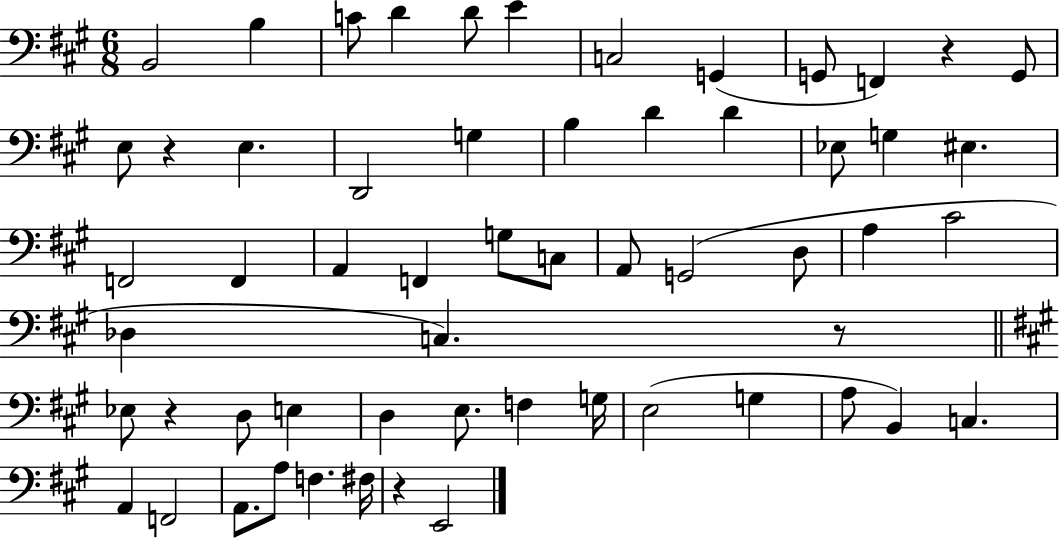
B2/h B3/q C4/e D4/q D4/e E4/q C3/h G2/q G2/e F2/q R/q G2/e E3/e R/q E3/q. D2/h G3/q B3/q D4/q D4/q Eb3/e G3/q E#3/q. F2/h F2/q A2/q F2/q G3/e C3/e A2/e G2/h D3/e A3/q C#4/h Db3/q C3/q. R/e Eb3/e R/q D3/e E3/q D3/q E3/e. F3/q G3/s E3/h G3/q A3/e B2/q C3/q. A2/q F2/h A2/e. A3/e F3/q. F#3/s R/q E2/h